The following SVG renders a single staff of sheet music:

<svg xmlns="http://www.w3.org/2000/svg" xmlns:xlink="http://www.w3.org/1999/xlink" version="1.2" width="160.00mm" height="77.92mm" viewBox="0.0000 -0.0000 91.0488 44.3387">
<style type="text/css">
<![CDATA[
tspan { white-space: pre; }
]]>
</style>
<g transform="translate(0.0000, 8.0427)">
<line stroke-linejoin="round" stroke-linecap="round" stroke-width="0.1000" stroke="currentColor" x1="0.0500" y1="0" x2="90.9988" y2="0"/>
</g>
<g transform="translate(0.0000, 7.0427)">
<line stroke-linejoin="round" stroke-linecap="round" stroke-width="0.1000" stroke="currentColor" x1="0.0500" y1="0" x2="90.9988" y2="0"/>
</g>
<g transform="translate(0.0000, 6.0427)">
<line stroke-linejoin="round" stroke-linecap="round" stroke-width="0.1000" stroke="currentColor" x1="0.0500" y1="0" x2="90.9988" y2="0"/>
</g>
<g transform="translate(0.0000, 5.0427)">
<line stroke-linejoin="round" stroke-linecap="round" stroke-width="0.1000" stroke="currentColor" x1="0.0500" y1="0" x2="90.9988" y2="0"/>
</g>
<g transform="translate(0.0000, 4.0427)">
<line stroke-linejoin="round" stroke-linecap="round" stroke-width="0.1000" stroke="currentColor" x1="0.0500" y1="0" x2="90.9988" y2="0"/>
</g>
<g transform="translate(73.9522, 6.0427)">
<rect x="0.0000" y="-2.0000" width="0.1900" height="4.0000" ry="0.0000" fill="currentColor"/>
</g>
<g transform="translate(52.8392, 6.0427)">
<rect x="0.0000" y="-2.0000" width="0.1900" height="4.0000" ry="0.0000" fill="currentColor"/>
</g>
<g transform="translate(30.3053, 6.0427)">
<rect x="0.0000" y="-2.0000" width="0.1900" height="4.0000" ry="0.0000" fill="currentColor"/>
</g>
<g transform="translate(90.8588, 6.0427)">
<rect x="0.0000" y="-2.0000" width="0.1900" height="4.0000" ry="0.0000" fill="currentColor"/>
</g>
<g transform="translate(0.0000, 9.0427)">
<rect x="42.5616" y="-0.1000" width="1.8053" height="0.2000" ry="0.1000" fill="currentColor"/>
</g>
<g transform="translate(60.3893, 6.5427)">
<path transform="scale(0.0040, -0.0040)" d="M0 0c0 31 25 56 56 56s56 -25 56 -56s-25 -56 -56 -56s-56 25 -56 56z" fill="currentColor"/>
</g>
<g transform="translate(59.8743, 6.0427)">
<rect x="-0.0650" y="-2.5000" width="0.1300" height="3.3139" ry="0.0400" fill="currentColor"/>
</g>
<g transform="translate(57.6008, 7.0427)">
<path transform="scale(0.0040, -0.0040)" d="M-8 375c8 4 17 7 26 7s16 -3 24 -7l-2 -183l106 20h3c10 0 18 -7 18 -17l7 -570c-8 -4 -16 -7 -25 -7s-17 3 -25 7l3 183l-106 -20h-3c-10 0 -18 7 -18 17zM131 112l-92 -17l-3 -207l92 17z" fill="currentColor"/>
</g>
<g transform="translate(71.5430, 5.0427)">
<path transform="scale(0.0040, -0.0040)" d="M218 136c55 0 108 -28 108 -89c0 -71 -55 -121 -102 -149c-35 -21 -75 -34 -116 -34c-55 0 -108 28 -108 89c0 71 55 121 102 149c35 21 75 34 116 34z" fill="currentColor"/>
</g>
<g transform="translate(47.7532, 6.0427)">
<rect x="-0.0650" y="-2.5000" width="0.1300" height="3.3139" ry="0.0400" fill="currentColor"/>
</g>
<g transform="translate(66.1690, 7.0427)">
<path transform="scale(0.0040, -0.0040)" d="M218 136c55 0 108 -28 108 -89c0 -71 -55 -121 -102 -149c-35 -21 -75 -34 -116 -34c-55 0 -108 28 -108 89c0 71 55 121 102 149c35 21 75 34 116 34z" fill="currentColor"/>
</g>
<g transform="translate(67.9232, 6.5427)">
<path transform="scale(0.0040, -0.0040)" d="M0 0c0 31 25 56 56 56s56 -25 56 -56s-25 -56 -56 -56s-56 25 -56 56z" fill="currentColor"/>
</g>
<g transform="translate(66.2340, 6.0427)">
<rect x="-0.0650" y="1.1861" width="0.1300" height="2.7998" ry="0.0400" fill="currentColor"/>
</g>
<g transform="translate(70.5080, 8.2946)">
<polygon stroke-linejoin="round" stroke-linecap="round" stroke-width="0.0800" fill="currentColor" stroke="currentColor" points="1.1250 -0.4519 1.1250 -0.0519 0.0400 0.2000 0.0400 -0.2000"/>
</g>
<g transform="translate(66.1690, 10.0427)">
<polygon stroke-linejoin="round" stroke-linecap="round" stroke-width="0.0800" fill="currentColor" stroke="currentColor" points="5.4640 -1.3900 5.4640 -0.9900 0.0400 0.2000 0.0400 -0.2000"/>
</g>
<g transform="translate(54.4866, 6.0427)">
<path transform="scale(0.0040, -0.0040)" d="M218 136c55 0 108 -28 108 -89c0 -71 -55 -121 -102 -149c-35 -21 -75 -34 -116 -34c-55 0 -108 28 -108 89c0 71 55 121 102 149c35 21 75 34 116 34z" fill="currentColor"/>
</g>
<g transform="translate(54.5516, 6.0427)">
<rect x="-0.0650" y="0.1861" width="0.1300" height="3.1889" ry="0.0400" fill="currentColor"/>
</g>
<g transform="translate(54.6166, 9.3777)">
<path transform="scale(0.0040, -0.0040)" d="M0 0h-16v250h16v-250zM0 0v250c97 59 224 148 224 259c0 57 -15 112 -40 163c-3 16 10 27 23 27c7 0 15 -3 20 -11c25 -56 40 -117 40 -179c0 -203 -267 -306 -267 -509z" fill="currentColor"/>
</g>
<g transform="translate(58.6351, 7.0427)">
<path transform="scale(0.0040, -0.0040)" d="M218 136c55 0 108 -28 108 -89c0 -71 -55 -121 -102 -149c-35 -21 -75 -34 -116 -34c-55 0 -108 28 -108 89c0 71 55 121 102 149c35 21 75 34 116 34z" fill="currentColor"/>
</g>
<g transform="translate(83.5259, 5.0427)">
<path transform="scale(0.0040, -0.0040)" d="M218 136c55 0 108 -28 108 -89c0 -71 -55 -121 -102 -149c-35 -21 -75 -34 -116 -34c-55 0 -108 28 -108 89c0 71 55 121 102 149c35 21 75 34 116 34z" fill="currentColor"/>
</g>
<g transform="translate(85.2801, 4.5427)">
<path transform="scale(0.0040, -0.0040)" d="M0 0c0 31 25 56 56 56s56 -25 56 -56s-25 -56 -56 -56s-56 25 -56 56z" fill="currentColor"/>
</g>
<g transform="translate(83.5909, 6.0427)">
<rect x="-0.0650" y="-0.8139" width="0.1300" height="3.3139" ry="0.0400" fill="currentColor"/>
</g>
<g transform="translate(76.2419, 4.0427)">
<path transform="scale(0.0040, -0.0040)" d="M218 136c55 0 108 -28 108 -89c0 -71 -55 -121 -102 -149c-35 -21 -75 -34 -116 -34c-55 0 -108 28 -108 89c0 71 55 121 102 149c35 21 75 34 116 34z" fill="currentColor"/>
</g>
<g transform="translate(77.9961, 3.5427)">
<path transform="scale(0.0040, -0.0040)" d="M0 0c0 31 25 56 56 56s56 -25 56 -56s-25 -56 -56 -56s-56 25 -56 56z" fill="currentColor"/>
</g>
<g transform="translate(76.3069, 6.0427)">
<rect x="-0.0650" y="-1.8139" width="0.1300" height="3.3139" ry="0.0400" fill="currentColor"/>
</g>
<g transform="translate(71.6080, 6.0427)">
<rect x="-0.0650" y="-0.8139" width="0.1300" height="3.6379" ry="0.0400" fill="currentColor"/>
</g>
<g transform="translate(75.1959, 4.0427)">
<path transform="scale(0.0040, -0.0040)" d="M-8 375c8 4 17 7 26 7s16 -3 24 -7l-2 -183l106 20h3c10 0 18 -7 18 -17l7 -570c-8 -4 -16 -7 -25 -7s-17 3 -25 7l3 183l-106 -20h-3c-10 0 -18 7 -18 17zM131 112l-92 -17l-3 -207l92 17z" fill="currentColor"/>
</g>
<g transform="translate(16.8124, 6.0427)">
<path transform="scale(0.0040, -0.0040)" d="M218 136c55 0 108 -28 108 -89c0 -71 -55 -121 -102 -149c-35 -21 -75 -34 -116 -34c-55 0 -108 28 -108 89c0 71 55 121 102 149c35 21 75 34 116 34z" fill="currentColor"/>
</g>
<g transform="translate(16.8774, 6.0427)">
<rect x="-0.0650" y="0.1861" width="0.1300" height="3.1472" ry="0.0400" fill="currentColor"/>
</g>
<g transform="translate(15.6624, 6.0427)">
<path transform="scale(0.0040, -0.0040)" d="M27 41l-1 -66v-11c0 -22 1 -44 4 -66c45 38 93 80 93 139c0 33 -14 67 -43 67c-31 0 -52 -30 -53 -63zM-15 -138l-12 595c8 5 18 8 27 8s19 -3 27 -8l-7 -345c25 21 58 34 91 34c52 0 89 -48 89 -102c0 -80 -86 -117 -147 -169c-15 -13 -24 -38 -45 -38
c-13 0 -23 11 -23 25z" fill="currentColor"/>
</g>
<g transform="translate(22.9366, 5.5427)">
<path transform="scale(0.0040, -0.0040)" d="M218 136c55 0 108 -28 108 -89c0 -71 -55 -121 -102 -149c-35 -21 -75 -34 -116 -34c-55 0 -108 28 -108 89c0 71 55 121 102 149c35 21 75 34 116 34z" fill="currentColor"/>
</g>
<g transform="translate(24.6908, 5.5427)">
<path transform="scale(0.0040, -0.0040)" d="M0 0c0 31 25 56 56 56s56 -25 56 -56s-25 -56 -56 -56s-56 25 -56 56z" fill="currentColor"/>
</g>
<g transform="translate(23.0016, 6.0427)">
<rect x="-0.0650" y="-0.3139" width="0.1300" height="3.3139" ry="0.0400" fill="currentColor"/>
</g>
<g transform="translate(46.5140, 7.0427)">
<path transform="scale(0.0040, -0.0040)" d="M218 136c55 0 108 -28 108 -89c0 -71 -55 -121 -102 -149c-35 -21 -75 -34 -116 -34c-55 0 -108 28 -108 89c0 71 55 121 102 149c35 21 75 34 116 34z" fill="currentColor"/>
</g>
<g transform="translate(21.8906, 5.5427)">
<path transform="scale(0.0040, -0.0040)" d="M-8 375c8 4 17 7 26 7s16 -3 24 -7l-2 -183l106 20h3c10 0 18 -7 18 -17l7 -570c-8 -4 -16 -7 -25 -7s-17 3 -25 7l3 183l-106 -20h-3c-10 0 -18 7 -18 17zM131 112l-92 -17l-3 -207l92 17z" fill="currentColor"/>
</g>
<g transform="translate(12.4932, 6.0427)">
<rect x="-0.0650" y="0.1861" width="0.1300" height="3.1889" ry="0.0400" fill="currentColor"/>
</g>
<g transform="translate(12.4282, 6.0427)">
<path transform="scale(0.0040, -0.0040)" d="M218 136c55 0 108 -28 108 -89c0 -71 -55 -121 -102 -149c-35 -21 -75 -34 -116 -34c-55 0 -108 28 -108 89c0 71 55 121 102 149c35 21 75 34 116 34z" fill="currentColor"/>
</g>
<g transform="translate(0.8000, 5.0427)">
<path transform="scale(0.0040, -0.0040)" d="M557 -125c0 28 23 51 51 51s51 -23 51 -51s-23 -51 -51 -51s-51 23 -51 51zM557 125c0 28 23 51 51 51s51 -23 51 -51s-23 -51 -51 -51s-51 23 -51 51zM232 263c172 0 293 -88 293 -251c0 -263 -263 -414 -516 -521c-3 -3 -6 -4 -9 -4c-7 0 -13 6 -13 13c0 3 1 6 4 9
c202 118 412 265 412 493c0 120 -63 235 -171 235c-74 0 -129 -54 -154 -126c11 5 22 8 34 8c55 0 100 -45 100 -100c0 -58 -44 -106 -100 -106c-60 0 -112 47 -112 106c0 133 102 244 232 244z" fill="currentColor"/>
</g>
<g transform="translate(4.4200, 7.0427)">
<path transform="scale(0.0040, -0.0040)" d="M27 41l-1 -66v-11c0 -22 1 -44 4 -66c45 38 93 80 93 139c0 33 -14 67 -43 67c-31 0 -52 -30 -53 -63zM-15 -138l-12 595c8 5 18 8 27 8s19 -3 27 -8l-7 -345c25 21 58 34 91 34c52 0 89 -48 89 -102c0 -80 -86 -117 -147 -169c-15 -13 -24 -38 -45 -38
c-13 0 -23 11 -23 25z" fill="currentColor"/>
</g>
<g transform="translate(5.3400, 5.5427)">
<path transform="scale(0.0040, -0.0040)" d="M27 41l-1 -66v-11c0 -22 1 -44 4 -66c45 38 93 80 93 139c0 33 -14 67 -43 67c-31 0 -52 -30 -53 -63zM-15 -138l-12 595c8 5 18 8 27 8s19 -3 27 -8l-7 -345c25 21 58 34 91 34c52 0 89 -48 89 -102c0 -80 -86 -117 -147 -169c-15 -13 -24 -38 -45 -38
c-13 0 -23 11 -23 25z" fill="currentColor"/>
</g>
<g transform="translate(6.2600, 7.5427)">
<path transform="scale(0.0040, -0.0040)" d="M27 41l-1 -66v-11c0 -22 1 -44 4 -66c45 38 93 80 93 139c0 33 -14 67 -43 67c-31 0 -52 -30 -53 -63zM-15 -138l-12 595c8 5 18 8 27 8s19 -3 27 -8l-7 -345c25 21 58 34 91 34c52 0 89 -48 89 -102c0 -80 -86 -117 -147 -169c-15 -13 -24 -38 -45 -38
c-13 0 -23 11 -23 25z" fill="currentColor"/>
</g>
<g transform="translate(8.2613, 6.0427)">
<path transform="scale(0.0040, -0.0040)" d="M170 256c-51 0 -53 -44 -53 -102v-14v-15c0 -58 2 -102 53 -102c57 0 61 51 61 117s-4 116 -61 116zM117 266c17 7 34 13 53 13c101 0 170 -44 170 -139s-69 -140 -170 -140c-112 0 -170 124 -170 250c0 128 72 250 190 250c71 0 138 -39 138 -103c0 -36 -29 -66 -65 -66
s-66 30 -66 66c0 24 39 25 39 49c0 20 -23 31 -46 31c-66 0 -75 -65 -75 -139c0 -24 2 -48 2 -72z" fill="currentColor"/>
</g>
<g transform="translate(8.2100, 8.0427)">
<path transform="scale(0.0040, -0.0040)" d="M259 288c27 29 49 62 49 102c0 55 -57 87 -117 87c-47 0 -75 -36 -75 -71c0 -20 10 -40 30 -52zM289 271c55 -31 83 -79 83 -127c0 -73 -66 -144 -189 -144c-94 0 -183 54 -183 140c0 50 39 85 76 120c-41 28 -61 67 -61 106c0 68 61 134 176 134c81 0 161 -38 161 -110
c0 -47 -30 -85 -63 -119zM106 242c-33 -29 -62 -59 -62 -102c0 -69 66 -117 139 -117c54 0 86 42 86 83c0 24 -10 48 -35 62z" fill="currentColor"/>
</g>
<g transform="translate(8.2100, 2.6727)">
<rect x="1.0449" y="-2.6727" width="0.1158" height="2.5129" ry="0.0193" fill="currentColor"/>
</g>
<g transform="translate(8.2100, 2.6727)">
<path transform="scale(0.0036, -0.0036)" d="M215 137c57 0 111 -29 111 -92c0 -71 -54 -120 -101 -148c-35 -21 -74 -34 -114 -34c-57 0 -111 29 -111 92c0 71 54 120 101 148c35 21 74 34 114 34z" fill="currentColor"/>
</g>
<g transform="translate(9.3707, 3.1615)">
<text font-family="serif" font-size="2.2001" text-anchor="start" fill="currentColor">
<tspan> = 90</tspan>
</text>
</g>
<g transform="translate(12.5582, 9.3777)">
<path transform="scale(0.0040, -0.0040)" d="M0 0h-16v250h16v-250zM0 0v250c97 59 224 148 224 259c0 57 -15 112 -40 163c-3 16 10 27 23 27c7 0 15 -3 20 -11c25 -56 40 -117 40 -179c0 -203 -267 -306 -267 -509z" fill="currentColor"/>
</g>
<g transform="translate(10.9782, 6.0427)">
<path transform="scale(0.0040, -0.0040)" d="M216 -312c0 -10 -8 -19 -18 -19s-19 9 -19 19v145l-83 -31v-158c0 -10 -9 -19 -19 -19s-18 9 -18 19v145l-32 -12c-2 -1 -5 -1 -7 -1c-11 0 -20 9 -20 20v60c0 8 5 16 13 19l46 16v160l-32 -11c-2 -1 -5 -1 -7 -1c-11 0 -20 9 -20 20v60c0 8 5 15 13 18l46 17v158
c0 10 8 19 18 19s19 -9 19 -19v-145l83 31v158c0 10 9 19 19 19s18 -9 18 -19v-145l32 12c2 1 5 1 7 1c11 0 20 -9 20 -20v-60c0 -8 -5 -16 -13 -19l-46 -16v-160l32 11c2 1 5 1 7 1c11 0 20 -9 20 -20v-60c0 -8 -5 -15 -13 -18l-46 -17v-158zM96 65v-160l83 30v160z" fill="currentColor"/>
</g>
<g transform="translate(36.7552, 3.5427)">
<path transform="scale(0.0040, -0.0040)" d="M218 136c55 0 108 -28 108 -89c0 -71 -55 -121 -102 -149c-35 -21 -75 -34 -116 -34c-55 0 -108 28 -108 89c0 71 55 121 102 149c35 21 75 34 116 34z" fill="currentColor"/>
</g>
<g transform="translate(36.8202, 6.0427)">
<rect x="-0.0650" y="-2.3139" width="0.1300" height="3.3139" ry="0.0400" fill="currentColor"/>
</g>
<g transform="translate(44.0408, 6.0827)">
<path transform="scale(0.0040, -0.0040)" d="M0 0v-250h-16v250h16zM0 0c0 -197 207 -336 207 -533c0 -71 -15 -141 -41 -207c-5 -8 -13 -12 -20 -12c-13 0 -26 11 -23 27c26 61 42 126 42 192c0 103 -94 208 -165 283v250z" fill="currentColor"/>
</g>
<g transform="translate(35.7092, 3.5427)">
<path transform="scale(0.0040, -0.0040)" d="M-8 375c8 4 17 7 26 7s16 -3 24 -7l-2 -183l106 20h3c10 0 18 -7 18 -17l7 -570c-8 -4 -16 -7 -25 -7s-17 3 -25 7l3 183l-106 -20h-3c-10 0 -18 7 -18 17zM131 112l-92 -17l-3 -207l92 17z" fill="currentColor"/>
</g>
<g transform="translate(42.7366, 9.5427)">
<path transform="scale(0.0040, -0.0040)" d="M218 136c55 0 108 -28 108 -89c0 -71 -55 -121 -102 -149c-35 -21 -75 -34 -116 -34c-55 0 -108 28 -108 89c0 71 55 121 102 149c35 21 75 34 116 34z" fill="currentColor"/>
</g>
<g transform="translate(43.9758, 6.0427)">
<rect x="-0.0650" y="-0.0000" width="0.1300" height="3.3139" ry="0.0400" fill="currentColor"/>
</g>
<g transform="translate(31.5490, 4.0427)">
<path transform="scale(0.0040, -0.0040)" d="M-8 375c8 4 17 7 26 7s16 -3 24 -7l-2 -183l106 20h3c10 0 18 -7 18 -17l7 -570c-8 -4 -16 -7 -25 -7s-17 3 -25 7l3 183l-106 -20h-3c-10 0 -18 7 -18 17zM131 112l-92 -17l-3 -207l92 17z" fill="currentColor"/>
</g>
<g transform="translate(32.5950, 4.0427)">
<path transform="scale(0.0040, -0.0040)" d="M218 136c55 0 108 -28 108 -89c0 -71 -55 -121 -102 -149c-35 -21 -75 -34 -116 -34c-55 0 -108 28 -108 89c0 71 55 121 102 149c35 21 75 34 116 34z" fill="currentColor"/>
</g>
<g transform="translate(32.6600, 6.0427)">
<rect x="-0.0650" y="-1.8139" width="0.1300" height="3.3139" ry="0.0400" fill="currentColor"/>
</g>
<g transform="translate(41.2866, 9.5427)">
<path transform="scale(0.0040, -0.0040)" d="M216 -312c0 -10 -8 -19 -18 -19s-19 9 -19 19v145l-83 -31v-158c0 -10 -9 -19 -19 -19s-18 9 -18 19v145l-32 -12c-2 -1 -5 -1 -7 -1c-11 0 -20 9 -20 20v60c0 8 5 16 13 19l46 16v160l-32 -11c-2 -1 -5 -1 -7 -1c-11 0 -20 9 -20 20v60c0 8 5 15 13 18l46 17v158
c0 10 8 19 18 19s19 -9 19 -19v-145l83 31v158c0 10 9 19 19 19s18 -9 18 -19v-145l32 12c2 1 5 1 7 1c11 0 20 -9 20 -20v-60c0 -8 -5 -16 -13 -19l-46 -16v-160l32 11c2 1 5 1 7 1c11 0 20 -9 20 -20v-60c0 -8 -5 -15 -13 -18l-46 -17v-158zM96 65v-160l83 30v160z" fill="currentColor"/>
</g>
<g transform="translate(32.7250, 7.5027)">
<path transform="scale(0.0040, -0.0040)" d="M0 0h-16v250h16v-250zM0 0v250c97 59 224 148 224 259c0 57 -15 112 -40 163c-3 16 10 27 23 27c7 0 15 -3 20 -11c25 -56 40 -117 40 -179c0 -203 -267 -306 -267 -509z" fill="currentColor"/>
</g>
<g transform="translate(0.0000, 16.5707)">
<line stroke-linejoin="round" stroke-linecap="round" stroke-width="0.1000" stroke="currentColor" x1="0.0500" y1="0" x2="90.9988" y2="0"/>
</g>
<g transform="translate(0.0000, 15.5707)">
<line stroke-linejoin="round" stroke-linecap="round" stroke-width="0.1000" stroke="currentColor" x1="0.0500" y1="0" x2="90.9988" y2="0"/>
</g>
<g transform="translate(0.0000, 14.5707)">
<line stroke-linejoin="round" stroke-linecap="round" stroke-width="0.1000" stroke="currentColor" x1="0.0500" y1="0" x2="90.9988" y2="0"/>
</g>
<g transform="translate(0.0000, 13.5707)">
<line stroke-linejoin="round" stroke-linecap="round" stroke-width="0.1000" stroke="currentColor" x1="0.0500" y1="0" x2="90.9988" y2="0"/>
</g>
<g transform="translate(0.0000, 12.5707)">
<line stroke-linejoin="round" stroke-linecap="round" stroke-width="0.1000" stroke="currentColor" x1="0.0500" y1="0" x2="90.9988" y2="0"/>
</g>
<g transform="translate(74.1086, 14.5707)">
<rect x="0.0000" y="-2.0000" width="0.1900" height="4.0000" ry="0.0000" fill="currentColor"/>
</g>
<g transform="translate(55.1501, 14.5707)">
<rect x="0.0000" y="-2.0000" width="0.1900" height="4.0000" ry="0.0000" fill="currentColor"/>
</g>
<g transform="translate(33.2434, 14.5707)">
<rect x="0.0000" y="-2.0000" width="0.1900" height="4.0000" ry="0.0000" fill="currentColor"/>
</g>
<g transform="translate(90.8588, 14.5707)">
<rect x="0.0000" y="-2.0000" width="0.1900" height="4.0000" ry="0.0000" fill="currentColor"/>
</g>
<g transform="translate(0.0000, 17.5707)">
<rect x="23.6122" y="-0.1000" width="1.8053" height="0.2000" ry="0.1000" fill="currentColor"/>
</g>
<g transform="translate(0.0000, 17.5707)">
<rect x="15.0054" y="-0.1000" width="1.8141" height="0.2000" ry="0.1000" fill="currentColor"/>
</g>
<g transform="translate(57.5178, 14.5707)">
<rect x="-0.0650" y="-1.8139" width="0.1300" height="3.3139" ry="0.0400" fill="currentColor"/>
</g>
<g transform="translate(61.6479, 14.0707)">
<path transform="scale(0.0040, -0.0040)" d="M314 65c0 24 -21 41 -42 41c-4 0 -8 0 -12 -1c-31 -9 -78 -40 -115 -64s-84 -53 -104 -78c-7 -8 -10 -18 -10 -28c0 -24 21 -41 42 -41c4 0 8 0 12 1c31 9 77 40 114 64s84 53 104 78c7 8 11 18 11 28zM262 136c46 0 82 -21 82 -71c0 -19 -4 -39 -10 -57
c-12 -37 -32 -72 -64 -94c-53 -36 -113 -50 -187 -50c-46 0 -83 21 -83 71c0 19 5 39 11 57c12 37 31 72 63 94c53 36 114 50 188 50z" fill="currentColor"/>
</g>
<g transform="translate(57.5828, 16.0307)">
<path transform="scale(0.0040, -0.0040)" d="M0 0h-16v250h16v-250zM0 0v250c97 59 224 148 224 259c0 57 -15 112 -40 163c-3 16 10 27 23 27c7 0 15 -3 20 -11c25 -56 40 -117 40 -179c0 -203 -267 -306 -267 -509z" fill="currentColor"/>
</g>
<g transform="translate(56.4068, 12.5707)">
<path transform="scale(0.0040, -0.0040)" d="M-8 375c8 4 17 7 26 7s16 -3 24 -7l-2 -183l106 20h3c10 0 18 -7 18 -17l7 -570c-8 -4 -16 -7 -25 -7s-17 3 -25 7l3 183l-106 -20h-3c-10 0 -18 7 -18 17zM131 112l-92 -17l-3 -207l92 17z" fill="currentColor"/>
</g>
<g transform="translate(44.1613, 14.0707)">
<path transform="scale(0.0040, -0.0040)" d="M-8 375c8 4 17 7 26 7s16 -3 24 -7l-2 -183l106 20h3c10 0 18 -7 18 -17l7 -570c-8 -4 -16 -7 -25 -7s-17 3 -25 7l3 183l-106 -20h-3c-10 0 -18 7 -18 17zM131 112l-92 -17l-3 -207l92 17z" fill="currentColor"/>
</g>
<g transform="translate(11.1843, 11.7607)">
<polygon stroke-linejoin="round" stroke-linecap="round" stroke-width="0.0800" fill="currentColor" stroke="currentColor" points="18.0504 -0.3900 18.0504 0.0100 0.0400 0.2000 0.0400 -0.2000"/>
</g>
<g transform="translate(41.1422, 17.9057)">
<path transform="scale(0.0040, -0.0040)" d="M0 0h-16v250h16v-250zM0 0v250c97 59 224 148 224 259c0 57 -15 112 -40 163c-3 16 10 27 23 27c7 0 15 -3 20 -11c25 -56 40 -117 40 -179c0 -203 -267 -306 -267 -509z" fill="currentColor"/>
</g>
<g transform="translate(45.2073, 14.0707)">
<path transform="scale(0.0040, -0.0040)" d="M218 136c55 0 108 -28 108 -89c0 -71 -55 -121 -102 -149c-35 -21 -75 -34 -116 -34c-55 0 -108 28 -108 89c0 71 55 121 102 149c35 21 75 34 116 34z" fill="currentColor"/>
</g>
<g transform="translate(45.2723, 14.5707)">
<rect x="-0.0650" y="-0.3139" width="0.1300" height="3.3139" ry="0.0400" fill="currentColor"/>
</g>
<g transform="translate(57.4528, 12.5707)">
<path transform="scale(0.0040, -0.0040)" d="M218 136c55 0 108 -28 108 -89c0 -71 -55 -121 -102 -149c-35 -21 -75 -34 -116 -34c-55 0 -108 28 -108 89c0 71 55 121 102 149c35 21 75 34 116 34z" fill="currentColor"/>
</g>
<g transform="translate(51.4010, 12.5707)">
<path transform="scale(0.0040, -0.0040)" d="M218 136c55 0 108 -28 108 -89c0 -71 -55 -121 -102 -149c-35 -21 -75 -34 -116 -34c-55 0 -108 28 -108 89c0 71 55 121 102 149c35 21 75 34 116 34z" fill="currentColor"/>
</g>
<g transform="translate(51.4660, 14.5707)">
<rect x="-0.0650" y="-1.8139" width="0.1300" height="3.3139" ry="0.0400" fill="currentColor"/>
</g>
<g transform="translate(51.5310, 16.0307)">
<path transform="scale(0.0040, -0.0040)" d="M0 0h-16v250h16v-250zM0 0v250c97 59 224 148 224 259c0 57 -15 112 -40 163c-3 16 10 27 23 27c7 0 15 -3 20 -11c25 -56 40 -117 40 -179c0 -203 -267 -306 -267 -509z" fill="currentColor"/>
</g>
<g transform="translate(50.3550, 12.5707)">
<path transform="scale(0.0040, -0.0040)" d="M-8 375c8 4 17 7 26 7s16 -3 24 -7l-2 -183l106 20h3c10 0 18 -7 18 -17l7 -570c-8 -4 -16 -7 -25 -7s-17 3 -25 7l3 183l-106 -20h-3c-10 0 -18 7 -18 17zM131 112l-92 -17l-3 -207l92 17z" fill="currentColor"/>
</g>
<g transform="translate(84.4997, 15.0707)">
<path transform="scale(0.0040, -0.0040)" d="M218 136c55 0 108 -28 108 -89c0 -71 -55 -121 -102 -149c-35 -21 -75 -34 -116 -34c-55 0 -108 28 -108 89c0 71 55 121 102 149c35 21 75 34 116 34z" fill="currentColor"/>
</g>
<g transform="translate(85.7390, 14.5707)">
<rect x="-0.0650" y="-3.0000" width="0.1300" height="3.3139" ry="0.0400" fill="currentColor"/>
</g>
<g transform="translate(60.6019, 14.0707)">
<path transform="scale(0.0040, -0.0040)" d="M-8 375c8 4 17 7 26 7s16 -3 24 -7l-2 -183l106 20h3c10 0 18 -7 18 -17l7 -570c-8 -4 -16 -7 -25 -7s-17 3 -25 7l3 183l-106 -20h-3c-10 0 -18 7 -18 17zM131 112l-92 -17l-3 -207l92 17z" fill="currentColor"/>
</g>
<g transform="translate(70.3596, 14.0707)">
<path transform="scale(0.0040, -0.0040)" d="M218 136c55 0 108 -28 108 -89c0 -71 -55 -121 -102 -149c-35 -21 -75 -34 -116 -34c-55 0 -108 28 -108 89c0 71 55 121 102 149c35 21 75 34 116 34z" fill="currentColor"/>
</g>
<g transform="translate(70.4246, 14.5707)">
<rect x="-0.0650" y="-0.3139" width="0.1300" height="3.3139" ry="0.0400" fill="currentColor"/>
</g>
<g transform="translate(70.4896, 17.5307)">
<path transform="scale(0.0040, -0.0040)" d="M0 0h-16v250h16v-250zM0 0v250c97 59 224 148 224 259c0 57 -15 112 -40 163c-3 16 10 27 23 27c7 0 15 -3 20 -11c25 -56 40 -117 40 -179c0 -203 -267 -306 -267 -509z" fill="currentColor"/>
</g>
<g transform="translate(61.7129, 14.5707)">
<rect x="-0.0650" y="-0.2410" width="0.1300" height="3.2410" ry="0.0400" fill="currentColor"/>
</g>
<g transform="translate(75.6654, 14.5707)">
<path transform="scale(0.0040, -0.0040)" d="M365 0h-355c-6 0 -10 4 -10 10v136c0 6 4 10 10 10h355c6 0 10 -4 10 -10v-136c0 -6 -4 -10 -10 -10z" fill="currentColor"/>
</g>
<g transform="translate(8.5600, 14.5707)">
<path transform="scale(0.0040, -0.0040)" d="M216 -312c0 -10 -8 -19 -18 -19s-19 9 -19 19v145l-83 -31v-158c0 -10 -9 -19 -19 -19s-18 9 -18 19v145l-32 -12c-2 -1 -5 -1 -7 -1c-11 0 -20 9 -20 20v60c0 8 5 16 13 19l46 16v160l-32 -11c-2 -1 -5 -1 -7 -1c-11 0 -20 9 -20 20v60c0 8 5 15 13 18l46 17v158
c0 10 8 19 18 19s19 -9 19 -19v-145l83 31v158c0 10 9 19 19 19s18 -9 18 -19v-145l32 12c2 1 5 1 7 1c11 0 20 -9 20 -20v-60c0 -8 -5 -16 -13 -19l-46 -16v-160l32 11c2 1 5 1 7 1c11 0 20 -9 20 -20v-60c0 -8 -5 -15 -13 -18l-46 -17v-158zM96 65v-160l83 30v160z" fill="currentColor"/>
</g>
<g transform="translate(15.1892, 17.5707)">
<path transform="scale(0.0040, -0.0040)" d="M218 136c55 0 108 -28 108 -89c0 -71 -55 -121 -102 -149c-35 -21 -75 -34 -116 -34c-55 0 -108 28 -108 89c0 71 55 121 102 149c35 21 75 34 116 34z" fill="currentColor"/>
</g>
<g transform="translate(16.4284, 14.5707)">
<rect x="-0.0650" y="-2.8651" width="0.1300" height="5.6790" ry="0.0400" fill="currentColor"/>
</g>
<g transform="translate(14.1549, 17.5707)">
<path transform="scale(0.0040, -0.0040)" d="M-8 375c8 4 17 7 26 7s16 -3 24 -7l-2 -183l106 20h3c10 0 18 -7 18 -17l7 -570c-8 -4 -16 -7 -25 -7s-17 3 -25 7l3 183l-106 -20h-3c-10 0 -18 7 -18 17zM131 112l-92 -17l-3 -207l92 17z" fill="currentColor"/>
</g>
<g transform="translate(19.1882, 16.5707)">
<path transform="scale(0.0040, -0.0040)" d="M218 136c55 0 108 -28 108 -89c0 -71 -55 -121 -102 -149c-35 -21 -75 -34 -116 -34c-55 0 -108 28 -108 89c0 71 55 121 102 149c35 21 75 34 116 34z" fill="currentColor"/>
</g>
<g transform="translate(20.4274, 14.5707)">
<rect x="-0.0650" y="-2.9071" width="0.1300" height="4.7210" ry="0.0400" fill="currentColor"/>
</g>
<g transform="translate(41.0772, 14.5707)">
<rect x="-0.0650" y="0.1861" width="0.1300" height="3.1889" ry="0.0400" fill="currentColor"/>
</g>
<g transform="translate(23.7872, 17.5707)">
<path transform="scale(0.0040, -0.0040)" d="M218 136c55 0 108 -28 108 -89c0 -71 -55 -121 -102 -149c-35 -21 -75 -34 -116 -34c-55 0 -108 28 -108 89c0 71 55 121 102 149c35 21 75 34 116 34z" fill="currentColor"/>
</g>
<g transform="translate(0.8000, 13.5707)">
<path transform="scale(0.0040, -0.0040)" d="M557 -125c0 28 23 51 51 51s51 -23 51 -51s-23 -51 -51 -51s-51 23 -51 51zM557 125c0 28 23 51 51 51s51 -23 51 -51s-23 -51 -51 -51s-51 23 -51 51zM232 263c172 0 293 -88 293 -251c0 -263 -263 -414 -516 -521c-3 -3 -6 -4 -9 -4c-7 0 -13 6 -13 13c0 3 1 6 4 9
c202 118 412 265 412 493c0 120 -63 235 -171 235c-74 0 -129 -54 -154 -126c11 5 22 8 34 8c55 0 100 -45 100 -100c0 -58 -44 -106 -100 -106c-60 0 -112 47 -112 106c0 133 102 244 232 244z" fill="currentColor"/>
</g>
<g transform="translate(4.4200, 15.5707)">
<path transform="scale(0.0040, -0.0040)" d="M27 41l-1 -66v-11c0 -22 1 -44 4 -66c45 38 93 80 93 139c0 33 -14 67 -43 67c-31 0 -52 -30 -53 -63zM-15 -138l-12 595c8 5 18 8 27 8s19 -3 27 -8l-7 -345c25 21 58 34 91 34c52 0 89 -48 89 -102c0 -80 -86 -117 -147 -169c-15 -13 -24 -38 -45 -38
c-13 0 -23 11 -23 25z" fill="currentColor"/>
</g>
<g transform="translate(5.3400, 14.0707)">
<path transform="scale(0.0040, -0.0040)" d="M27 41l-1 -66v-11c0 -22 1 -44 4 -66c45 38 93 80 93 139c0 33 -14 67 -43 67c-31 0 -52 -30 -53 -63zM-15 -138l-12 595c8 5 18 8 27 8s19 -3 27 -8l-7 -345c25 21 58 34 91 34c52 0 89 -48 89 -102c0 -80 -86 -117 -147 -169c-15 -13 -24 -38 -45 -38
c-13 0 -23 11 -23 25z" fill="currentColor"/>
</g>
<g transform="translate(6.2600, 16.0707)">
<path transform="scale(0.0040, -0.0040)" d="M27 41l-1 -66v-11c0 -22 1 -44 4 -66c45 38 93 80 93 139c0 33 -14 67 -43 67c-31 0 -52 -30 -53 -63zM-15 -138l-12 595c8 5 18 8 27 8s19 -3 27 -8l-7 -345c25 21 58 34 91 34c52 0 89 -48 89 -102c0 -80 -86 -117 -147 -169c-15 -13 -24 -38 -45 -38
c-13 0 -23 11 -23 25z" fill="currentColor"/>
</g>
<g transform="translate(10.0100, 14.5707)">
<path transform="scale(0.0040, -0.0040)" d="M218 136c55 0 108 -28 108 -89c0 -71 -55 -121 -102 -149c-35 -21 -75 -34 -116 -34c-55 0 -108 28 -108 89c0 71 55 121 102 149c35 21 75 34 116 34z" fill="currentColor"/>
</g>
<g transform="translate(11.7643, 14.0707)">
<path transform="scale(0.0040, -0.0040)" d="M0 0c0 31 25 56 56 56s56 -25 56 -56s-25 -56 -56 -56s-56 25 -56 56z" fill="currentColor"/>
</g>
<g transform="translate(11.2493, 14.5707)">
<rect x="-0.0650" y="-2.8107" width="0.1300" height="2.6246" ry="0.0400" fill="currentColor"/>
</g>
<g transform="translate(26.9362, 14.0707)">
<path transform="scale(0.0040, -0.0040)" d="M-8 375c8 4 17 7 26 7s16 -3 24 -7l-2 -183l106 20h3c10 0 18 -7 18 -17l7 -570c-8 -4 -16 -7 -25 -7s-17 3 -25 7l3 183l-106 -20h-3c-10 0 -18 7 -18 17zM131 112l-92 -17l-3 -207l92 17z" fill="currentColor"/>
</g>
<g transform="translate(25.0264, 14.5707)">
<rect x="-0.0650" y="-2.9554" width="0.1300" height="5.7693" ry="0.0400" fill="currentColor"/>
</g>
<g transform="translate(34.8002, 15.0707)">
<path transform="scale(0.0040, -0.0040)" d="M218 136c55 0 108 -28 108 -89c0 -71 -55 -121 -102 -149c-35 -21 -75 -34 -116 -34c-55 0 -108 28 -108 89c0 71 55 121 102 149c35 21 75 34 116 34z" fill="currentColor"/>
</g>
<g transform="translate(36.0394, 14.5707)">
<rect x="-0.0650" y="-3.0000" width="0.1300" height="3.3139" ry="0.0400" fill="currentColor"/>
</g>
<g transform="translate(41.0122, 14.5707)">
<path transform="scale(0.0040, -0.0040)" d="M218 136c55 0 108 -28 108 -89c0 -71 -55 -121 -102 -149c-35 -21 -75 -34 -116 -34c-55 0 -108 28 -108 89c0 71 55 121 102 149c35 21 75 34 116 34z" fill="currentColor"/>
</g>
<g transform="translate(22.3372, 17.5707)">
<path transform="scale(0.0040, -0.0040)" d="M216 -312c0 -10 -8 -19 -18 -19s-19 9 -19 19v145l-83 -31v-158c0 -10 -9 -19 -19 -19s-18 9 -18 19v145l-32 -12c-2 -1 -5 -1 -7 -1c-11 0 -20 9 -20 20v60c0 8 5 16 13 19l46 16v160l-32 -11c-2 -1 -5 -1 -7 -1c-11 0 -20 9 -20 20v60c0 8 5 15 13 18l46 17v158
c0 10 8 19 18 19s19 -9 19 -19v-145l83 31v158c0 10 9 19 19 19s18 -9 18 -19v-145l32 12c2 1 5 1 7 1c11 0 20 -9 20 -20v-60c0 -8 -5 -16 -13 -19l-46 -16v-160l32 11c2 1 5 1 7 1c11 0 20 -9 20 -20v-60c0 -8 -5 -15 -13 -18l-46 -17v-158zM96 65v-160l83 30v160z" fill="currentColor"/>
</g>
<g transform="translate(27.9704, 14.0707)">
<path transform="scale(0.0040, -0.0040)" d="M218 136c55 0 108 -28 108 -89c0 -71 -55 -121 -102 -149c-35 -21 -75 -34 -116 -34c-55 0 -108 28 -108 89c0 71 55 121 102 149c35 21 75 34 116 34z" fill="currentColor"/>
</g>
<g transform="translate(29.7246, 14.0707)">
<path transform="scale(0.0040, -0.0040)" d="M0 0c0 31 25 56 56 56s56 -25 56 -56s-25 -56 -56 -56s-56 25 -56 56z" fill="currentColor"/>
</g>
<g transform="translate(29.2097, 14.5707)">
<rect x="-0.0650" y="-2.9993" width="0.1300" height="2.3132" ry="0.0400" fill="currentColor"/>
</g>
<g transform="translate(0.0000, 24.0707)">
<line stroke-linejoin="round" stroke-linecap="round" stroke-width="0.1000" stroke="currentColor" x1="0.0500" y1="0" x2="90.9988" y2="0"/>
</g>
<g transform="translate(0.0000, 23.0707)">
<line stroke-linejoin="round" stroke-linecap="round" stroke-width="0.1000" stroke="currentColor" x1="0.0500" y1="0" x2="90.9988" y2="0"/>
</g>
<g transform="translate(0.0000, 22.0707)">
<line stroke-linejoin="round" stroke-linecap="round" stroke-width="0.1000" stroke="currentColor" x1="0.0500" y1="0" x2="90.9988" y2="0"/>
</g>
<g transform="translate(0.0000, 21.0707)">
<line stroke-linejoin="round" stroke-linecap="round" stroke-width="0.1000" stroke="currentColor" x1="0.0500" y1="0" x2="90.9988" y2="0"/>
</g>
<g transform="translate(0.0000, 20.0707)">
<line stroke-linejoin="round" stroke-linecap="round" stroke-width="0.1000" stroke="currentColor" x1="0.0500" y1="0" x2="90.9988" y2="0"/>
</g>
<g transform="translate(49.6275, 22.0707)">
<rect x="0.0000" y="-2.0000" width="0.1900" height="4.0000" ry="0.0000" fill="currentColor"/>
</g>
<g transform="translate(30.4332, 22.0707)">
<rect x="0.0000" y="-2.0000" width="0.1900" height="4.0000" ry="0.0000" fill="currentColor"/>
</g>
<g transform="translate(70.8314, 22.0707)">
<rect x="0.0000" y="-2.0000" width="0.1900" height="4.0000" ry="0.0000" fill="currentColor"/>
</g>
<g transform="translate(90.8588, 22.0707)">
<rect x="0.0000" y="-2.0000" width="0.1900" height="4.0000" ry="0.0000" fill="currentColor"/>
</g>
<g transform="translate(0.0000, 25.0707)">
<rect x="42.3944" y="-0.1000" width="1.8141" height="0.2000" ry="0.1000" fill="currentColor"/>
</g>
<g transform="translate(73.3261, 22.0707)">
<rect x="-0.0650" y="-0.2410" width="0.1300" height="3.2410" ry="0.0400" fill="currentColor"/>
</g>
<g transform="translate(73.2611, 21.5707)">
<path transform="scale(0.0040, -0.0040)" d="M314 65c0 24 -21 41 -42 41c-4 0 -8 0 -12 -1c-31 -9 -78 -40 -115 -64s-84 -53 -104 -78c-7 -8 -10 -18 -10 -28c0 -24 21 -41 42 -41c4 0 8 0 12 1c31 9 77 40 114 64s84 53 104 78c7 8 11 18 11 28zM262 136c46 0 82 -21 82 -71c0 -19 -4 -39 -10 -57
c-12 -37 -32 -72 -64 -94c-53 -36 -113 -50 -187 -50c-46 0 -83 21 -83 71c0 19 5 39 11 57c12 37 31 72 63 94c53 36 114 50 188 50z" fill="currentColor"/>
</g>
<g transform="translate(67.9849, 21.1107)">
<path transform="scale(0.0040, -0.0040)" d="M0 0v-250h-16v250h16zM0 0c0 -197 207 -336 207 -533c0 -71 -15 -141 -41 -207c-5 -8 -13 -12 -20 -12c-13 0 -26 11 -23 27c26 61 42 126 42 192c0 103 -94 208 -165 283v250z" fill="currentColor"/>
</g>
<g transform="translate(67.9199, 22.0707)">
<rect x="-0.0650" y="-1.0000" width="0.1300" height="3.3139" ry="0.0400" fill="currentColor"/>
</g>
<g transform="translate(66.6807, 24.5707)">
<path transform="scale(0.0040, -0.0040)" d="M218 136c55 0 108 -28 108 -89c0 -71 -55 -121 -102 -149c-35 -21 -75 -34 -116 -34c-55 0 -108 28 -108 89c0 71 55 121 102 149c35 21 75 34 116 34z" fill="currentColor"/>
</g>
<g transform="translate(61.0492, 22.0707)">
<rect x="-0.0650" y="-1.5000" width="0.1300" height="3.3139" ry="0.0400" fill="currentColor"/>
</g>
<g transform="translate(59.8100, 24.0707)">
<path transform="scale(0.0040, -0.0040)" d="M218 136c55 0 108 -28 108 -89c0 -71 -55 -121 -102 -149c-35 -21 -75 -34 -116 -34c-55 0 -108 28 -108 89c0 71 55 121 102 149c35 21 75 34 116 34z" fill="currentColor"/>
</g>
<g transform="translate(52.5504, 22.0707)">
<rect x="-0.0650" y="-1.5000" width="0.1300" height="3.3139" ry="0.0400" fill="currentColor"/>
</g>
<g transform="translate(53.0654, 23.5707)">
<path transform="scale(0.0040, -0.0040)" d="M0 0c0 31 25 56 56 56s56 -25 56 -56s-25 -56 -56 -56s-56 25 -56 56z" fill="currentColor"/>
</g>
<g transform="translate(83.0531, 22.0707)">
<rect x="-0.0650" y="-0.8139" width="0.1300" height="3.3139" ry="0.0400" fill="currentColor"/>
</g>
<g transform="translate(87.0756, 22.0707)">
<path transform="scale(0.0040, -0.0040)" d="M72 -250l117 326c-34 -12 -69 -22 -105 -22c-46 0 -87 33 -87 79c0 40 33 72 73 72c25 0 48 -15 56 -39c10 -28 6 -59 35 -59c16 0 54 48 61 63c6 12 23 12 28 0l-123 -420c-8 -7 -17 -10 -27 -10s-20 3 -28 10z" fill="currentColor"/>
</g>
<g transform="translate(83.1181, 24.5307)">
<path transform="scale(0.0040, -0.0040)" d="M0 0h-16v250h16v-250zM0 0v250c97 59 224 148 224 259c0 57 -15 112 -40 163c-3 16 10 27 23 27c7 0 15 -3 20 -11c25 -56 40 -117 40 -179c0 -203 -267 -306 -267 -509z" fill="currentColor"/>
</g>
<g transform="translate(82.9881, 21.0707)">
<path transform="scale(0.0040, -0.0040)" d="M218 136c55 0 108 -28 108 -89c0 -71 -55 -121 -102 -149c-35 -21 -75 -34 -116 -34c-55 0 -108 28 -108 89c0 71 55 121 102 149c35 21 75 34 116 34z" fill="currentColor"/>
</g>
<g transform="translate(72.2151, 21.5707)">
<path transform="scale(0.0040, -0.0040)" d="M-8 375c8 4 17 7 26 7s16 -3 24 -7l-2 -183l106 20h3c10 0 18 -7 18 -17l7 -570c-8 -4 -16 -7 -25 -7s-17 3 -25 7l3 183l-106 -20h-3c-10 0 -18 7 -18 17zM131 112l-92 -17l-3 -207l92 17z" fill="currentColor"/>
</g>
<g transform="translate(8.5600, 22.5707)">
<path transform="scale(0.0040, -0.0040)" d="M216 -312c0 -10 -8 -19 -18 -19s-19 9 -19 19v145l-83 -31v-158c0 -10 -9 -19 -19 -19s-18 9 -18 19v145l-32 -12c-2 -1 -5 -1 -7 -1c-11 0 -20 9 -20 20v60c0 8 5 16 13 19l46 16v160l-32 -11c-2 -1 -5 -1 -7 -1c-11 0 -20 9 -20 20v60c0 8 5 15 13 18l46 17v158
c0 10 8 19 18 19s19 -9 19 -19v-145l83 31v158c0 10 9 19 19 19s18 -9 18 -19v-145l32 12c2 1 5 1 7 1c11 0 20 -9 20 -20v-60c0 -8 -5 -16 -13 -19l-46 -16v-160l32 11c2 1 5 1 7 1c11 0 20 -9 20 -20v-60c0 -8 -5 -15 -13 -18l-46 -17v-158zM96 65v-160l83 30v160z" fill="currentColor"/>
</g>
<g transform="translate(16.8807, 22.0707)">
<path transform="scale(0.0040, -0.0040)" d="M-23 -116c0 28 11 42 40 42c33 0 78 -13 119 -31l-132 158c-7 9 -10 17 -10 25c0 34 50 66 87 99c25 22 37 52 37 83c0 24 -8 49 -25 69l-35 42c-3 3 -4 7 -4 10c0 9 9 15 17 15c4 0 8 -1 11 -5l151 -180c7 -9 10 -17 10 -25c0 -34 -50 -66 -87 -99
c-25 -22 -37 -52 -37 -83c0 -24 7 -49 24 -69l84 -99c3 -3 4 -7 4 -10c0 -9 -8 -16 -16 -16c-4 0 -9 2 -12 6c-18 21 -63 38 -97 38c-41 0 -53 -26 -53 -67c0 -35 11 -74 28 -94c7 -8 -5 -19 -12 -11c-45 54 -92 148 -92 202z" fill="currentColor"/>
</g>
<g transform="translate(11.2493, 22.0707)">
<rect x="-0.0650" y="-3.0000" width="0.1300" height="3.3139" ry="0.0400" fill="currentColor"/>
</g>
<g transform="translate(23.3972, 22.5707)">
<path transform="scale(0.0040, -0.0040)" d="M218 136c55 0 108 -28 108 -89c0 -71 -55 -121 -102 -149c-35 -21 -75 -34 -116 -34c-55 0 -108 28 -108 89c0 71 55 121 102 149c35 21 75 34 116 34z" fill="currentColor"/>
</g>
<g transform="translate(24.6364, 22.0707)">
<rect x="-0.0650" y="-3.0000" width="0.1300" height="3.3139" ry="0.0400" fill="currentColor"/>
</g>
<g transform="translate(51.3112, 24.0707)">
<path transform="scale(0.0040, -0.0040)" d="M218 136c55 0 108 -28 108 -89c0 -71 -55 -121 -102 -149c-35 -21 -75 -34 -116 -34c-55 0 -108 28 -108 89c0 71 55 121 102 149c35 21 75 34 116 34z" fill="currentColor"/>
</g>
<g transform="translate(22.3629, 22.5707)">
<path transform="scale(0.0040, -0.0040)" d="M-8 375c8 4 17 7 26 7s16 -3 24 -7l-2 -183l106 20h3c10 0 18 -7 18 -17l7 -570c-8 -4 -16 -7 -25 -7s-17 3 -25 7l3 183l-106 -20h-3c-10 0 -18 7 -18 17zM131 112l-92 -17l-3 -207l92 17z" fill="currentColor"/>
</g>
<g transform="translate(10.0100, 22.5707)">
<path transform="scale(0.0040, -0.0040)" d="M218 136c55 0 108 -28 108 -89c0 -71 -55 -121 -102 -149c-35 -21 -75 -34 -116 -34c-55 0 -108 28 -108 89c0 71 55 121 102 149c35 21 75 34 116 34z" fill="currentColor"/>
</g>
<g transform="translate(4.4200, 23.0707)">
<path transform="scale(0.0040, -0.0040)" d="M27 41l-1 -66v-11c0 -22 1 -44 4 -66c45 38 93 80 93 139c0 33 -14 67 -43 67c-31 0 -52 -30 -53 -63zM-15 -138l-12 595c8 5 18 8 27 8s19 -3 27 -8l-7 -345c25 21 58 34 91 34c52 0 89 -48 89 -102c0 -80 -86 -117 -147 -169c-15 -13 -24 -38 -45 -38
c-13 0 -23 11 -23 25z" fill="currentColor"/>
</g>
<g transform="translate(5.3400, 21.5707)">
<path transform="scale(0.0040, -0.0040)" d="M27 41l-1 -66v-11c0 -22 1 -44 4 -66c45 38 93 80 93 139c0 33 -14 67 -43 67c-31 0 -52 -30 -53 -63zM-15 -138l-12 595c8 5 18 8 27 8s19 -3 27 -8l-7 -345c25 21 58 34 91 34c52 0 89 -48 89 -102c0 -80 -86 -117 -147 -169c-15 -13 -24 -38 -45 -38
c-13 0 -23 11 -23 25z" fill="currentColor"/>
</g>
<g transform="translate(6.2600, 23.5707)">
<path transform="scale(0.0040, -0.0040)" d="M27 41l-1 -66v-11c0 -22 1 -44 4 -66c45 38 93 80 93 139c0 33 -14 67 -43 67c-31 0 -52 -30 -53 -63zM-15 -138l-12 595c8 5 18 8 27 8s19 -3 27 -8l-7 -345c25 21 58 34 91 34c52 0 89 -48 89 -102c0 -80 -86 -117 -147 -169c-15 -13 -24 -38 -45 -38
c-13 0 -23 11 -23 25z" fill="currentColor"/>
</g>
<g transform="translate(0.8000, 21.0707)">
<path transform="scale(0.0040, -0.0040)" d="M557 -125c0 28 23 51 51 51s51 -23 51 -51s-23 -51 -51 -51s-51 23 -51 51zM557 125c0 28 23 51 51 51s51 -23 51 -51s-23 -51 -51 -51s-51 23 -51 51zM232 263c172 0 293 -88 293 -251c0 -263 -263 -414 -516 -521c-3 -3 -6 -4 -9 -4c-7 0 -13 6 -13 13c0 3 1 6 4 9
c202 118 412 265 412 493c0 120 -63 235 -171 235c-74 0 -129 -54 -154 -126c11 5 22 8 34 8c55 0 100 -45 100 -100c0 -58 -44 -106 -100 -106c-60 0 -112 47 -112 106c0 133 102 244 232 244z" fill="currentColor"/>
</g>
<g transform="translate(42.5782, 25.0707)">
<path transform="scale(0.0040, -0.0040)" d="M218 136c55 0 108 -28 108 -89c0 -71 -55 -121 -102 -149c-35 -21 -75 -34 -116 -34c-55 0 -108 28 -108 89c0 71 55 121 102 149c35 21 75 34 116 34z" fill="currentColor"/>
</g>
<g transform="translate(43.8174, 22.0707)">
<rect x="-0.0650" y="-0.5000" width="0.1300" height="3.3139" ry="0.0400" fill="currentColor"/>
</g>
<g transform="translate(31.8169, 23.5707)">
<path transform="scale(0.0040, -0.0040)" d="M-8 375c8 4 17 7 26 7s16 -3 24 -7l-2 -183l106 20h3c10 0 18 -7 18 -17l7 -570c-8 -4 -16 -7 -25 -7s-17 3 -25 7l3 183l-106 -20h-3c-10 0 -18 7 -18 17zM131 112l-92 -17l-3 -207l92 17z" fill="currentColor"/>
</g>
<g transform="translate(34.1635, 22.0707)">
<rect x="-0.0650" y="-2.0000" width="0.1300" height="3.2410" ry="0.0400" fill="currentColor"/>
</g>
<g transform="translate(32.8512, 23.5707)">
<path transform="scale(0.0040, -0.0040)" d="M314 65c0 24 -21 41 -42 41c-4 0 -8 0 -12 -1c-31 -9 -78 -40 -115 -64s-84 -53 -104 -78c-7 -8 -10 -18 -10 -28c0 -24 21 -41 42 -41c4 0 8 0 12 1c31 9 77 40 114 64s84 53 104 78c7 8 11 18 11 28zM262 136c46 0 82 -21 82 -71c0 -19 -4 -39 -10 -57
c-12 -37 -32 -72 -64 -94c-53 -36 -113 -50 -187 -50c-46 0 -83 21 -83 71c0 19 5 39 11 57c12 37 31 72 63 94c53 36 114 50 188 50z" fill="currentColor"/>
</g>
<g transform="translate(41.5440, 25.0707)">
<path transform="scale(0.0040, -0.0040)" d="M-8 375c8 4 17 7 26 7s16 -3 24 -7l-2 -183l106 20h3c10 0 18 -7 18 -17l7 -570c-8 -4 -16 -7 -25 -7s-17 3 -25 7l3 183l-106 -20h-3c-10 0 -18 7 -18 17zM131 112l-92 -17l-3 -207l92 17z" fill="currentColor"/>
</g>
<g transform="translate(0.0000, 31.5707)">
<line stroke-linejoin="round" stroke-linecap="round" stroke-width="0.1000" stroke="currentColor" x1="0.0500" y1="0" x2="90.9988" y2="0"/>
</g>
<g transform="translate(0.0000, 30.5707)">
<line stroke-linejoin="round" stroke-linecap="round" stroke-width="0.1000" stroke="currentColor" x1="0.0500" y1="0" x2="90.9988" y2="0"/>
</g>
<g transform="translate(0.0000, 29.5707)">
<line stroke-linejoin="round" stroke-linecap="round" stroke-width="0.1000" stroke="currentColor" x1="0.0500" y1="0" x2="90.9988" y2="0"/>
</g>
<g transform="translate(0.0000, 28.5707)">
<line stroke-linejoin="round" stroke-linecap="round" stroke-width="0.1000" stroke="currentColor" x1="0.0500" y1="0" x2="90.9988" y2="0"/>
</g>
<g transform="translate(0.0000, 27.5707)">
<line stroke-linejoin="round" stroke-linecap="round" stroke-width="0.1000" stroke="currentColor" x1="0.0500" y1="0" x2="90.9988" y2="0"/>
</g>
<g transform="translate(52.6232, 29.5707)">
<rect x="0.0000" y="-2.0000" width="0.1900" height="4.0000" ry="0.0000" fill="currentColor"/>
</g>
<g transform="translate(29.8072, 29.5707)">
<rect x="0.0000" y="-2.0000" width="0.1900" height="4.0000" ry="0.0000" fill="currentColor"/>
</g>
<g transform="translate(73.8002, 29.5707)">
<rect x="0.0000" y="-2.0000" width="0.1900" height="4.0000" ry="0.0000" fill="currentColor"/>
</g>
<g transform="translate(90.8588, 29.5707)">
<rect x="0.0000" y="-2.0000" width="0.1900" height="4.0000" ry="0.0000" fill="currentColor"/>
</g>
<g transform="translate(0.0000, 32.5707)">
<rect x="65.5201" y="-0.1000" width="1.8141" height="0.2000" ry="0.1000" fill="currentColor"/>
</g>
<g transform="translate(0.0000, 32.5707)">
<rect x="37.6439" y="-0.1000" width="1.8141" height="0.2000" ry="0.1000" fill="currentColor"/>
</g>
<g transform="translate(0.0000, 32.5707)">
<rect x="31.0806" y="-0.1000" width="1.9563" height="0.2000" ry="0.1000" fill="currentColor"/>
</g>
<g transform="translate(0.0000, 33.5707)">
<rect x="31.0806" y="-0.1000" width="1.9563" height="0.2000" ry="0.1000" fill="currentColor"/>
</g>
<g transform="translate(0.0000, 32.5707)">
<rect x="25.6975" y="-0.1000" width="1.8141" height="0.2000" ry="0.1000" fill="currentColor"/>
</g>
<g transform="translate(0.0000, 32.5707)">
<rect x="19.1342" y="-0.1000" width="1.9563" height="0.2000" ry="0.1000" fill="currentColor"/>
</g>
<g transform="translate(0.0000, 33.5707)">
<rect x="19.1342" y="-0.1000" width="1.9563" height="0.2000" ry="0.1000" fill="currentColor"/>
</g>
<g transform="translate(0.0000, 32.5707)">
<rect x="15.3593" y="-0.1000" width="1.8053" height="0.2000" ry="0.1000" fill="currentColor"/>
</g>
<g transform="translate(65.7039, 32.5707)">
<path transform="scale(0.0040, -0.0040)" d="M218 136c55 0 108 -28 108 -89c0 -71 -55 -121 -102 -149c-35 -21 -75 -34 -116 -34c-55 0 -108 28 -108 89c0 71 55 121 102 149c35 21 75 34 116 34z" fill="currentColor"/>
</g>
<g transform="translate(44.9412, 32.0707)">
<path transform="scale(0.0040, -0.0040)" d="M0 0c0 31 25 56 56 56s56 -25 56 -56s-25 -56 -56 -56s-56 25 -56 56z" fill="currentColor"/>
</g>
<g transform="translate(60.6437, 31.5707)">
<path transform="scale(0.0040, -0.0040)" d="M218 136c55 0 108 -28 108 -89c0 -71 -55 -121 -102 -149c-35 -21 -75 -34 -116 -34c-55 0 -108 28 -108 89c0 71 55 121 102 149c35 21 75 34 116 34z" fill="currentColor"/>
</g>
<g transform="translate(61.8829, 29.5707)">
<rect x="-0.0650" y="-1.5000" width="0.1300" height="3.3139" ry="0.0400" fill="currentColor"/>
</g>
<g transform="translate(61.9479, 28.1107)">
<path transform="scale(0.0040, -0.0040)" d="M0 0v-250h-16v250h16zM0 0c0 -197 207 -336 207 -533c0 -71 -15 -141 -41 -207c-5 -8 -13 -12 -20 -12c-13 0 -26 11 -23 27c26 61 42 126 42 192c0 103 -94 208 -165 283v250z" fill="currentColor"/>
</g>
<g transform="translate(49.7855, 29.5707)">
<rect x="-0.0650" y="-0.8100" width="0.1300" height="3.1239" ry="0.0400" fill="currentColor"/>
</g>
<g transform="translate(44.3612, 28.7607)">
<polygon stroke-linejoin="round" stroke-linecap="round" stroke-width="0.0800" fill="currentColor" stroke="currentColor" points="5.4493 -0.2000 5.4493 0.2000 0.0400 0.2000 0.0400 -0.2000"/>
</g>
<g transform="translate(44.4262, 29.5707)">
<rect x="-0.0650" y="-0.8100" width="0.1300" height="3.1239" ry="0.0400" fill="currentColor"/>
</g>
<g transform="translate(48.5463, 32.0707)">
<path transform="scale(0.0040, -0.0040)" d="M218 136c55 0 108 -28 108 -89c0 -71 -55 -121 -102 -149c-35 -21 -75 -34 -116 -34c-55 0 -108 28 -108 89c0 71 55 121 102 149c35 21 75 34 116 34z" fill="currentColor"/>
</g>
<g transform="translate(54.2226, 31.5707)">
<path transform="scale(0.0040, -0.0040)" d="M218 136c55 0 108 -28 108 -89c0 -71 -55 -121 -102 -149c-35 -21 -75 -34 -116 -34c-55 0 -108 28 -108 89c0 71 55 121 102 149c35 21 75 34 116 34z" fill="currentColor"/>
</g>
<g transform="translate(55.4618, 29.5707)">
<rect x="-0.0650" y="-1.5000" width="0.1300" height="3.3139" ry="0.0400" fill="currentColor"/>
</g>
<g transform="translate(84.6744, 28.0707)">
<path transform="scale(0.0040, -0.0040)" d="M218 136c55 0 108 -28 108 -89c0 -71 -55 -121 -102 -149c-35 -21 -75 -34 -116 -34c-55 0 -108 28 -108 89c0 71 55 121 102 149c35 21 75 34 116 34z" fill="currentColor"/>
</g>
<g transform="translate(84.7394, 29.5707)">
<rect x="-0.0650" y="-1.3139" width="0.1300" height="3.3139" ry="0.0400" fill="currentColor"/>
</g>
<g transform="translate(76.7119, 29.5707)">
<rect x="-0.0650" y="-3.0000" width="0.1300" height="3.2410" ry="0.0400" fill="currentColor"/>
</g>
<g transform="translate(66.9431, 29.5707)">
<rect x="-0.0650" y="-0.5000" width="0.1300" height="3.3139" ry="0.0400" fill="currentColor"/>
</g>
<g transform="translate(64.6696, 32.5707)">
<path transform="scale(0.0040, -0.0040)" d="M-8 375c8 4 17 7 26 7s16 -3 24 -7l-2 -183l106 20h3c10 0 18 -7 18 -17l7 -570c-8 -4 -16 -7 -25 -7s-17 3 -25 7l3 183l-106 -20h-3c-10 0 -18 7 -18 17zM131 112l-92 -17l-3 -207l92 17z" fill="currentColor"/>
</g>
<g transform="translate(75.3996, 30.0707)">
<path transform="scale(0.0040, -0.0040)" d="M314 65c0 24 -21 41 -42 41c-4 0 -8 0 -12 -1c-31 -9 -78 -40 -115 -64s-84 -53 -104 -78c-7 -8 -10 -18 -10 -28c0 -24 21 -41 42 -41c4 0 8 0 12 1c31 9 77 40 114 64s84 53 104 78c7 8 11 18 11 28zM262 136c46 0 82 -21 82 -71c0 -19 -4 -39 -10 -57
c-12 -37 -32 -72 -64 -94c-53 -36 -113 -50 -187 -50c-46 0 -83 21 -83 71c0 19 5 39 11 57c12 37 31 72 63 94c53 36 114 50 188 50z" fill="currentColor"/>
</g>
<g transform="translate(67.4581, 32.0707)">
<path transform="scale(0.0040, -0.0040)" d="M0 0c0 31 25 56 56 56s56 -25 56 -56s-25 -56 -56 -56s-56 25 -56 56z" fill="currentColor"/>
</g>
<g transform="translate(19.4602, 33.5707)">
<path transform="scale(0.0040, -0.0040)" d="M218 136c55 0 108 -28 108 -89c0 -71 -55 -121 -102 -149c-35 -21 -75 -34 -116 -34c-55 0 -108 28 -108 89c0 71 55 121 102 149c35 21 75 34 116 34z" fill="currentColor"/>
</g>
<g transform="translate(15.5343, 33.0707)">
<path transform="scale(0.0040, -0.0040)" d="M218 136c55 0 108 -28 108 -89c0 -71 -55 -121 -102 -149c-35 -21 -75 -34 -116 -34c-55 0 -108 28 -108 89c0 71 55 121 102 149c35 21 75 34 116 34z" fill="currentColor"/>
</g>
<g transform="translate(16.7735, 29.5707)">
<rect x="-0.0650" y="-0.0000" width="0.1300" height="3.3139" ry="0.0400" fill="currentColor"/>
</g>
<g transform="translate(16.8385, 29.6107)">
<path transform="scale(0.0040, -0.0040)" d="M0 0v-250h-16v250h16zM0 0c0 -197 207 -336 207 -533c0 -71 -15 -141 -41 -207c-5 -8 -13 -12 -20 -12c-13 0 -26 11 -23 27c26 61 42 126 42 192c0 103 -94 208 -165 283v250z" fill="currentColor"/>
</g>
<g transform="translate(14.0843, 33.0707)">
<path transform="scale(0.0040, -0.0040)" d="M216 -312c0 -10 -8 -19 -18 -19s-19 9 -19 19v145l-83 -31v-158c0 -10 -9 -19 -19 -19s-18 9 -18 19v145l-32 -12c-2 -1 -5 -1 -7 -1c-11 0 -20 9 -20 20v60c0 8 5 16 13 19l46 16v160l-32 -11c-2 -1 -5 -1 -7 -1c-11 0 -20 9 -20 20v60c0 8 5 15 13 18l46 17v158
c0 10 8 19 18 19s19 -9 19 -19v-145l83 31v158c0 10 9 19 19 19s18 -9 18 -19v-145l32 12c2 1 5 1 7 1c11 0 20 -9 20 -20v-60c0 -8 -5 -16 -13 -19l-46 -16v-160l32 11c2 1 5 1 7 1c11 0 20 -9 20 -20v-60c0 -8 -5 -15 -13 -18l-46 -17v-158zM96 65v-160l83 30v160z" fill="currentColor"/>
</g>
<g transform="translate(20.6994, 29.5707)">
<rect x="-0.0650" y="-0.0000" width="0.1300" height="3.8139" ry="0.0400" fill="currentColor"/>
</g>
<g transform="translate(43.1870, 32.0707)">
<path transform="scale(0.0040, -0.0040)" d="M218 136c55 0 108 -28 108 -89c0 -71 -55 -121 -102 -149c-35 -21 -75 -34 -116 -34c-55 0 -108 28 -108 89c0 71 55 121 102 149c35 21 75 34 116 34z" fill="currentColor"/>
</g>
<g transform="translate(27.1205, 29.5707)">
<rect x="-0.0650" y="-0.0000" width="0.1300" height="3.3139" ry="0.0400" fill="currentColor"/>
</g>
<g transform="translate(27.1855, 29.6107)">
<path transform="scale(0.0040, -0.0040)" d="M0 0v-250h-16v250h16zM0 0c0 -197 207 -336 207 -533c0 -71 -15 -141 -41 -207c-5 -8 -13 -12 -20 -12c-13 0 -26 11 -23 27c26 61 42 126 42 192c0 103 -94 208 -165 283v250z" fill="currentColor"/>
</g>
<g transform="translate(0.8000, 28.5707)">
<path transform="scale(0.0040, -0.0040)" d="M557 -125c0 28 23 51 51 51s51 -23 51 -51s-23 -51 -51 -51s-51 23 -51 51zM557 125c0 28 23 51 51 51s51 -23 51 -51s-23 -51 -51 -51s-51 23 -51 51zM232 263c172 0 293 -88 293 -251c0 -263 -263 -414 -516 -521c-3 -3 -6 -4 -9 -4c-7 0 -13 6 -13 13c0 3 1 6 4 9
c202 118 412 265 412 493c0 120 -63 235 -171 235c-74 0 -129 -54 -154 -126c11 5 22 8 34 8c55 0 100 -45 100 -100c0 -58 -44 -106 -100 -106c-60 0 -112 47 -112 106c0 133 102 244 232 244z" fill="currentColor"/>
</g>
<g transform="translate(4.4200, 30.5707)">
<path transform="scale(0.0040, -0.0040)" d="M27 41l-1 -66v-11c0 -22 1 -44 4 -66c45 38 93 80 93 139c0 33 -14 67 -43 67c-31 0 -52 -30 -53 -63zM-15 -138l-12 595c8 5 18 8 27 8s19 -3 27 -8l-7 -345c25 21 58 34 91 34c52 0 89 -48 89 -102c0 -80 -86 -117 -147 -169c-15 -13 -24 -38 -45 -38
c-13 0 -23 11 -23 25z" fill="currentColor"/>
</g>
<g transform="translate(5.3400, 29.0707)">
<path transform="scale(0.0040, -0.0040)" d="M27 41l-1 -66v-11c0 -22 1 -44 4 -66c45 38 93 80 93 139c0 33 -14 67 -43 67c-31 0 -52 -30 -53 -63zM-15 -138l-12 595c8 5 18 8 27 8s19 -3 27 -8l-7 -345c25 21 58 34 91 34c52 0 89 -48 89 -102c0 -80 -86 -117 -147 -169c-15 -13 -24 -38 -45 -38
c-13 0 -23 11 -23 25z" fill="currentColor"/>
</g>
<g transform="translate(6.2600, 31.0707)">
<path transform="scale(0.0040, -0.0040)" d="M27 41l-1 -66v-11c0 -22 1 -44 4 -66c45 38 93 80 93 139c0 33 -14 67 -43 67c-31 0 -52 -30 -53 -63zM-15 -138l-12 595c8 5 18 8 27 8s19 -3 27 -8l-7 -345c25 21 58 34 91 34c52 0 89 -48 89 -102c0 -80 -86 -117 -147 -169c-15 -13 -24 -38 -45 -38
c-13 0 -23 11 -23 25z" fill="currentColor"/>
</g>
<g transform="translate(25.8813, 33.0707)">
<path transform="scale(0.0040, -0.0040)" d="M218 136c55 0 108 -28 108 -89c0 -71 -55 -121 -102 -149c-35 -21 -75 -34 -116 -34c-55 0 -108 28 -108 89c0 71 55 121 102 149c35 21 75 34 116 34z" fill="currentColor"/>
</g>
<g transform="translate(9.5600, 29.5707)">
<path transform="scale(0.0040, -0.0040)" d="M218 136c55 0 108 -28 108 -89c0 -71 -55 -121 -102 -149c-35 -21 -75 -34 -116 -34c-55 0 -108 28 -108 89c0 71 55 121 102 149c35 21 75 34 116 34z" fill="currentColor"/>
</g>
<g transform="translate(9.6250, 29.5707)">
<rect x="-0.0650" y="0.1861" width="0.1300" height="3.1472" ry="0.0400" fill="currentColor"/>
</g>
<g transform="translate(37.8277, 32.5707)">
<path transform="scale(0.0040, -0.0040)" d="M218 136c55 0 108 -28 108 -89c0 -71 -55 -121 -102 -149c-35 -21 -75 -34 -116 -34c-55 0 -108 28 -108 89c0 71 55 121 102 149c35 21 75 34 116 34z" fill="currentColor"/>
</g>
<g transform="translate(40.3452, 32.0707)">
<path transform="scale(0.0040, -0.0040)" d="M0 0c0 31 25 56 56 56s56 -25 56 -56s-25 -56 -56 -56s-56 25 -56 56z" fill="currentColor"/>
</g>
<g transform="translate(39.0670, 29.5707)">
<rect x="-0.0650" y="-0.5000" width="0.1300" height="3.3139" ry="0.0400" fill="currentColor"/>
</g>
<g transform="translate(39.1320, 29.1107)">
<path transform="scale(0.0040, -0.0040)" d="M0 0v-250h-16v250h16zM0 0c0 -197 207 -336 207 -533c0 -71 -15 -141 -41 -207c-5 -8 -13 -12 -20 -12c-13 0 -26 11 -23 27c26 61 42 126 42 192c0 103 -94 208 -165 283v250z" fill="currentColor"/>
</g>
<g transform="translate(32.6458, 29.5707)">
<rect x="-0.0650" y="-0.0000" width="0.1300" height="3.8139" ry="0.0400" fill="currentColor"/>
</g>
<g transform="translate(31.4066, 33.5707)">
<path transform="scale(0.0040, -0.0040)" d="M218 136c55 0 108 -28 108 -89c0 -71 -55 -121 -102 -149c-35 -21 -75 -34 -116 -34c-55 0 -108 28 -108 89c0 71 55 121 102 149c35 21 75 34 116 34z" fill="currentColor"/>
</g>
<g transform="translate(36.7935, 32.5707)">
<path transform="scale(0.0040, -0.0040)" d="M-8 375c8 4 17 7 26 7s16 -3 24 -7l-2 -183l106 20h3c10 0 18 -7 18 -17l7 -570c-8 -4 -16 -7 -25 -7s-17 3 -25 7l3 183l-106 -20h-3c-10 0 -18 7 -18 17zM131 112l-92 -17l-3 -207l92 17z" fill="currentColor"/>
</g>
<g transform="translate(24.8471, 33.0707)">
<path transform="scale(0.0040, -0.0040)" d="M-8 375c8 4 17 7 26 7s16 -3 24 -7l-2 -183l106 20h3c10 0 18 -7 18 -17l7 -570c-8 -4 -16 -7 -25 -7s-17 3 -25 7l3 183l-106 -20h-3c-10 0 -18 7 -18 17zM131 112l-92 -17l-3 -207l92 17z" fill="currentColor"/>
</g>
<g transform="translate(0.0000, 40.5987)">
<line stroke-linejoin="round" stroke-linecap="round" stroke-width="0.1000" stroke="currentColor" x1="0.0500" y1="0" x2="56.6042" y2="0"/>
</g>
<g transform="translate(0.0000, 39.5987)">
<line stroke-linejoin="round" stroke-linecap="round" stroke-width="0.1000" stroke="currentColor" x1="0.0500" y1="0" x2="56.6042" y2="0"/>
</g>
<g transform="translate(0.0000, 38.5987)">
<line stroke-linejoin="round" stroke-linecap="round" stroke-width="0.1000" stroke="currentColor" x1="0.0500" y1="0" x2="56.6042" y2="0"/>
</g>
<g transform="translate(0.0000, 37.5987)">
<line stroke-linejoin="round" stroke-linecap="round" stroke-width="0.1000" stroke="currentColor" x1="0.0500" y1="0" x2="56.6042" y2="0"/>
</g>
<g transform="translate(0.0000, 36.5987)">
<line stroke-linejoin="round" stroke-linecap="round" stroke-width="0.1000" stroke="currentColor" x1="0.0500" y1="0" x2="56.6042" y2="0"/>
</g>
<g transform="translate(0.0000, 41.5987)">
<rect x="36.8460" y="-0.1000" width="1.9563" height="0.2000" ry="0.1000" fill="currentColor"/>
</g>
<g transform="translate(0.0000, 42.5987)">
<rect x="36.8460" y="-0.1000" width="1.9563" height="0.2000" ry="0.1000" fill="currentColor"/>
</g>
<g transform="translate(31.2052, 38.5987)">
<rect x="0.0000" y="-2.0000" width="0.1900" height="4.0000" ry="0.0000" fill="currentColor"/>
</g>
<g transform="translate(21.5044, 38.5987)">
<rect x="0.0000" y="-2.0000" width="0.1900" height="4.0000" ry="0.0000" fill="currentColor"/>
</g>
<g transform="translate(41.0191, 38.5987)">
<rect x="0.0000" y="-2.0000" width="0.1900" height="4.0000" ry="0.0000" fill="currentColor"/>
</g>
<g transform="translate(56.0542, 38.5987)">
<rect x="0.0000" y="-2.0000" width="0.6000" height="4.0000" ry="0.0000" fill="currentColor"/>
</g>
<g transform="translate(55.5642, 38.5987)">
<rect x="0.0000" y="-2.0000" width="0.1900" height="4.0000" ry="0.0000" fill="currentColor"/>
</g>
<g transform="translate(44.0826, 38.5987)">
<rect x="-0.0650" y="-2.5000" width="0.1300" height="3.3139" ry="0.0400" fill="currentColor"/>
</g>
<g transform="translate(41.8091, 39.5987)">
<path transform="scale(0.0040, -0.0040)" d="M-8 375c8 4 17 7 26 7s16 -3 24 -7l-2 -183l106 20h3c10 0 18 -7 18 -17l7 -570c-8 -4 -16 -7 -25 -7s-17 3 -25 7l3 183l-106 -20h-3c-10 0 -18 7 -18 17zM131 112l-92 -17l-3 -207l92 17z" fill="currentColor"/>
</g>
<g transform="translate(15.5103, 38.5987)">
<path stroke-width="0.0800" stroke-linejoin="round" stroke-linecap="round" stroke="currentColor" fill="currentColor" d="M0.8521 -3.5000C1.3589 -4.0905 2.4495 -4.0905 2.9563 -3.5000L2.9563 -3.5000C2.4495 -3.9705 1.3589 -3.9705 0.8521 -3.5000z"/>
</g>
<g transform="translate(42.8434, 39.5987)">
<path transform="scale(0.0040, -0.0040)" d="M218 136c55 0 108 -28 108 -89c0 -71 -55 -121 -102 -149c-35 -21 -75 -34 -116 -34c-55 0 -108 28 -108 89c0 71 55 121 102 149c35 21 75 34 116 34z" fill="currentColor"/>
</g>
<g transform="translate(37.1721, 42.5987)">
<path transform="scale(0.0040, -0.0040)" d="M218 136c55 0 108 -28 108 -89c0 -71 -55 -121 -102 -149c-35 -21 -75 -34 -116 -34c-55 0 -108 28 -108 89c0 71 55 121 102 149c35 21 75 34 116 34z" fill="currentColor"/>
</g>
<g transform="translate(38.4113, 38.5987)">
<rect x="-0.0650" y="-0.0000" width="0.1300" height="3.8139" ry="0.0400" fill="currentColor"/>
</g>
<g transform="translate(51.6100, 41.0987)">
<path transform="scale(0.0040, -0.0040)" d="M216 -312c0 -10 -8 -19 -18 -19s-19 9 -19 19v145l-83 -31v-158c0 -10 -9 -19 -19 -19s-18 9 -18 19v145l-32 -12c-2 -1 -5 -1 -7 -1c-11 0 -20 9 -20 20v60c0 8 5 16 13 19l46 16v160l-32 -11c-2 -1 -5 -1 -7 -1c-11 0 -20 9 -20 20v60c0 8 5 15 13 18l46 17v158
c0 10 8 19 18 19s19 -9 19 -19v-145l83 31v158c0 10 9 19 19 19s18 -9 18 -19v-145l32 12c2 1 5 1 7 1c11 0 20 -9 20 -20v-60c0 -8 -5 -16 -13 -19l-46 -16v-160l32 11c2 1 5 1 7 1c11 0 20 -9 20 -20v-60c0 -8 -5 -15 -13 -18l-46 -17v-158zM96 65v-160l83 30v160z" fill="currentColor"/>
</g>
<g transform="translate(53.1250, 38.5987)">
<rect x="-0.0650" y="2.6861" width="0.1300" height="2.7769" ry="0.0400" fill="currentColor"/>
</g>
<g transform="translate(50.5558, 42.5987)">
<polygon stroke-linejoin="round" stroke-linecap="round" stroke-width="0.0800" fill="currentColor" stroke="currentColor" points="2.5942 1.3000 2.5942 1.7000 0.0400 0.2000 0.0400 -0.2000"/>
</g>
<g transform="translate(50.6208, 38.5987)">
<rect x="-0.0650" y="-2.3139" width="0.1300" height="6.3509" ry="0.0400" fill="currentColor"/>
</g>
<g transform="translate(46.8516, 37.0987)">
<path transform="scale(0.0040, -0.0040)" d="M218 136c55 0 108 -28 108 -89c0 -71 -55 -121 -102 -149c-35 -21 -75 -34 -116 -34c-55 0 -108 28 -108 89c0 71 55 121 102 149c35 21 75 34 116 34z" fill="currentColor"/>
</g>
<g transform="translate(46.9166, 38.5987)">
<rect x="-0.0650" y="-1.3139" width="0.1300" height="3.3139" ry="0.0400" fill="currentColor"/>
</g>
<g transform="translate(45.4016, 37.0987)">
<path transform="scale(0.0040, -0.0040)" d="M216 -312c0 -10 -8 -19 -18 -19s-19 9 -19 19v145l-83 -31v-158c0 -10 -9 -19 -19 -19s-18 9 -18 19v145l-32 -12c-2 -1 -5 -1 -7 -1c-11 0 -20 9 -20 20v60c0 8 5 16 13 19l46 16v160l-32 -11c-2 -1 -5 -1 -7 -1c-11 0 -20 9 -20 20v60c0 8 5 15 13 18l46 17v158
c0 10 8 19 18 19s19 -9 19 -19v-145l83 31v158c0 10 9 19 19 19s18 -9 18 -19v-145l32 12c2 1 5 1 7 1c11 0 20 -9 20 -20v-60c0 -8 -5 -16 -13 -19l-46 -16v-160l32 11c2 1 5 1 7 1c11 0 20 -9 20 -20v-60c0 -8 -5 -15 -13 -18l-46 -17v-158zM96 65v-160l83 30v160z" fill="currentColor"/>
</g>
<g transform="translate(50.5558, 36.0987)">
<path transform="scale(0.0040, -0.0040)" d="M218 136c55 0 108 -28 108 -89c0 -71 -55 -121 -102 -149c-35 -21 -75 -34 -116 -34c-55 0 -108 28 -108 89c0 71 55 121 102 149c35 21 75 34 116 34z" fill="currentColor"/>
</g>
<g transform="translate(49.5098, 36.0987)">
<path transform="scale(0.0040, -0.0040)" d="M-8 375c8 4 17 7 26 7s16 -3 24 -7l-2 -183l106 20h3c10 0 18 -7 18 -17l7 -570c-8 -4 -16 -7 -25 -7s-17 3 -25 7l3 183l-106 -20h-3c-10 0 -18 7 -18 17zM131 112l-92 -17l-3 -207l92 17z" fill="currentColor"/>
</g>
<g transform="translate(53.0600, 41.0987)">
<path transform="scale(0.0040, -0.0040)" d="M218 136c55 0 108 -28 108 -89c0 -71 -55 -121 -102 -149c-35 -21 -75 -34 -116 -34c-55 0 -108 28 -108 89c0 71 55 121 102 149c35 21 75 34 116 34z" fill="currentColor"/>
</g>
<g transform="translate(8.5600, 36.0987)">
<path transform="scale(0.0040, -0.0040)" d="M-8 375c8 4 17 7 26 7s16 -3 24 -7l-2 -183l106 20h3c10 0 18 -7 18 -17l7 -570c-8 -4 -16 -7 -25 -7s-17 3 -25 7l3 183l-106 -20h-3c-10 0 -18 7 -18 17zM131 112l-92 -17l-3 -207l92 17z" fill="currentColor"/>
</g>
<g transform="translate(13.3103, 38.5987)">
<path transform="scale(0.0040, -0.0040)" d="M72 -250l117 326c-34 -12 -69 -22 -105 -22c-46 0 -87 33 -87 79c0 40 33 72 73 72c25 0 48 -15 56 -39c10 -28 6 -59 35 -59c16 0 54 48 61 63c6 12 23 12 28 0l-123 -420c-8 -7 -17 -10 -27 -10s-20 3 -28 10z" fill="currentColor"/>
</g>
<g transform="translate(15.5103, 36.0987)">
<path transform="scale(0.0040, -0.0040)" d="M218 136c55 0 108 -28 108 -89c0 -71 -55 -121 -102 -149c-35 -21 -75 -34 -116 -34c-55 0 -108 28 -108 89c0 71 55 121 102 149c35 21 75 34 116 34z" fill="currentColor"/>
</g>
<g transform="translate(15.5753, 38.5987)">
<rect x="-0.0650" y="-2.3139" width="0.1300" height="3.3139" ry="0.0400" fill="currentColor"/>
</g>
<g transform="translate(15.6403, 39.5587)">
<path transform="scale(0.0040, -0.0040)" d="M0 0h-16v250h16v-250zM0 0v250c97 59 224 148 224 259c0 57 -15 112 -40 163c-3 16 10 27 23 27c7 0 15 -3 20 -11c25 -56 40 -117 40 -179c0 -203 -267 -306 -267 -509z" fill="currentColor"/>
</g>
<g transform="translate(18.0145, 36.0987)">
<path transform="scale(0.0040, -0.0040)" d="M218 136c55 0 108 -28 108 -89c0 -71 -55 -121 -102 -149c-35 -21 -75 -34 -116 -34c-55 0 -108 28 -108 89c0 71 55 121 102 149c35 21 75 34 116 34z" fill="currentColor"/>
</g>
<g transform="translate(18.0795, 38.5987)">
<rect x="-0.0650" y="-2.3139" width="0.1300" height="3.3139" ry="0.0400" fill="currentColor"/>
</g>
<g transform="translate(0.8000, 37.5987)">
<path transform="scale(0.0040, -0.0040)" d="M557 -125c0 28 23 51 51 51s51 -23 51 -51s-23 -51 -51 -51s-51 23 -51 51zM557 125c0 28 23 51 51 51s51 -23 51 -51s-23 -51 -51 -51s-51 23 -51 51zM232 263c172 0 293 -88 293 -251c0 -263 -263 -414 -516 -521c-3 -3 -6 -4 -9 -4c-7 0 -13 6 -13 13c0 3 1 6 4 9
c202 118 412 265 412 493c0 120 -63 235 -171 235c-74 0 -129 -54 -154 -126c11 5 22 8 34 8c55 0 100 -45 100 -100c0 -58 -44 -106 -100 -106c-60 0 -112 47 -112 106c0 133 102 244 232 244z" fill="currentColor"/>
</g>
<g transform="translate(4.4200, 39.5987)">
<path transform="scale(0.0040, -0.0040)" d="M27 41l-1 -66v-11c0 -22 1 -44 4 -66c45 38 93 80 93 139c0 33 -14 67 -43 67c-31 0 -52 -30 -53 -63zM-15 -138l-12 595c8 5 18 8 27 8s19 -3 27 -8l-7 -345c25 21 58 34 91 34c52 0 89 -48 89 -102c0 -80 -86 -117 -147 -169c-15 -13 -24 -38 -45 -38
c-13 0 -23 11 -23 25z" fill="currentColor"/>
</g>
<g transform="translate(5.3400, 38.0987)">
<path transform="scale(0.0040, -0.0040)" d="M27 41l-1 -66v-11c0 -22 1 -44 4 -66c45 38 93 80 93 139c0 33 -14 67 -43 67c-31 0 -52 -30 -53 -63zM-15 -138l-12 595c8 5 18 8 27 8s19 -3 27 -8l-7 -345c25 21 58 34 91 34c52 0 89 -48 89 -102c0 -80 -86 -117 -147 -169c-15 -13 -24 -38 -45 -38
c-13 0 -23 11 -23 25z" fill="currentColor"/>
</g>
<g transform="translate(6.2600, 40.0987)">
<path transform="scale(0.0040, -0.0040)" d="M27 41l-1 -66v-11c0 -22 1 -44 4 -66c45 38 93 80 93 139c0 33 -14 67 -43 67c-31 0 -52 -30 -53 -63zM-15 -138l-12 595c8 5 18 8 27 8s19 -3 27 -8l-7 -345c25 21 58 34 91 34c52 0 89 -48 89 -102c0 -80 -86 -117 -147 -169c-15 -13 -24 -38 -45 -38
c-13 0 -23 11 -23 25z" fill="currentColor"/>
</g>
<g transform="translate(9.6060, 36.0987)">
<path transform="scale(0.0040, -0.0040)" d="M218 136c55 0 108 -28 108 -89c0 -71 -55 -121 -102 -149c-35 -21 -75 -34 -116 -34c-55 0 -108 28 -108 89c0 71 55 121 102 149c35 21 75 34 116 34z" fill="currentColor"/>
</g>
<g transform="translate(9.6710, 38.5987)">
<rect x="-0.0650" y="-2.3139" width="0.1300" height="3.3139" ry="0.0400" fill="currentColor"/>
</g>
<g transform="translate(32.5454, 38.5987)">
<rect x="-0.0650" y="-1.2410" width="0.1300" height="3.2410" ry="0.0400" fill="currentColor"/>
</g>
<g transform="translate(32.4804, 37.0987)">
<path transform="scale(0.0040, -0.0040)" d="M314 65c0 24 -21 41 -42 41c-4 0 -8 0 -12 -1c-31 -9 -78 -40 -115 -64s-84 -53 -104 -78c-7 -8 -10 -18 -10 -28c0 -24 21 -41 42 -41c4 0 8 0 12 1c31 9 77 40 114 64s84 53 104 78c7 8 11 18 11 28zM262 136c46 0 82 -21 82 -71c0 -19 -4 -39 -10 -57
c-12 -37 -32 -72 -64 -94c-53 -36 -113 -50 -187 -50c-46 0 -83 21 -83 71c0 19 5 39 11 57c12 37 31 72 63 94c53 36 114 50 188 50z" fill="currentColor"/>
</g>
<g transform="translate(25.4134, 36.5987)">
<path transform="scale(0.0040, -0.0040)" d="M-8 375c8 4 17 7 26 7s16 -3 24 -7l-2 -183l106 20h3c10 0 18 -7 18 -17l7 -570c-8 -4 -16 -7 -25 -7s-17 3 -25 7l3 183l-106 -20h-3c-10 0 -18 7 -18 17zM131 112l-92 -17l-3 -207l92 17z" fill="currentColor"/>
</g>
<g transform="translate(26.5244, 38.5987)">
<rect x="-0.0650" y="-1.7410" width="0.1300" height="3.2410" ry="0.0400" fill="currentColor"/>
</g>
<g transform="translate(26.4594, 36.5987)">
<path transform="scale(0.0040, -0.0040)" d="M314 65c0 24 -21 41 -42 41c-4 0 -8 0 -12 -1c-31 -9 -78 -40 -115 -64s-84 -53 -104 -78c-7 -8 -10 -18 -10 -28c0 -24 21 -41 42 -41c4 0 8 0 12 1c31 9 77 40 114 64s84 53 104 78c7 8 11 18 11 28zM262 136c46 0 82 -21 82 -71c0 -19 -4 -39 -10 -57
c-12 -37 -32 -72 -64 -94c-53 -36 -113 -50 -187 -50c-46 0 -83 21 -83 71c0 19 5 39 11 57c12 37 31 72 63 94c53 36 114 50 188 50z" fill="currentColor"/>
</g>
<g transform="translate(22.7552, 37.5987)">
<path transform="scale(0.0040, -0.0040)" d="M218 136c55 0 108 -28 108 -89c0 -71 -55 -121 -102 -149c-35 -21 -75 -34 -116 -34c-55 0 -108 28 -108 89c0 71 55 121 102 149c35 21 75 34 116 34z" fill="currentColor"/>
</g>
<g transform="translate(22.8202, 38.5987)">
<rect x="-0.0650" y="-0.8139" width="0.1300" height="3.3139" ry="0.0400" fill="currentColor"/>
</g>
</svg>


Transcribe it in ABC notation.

X:1
T:
M:6/8
L:1/8
Q:1/4=90
K:Eb clef=bass
^D, _D,2 =E,3 | =A, =B,2 ^D,, _B,,2 | D, =B,,3 =B,,3/2 F,/2 | =A,3 F,3 |
^D,3/2 =E,, G,, ^E,, =E,3/2 | C,2 D, =E,2 =A, | =A, =E,4 =E, | z4 C,2 |
^C,2 z2 =C,2 | =A,,4 =E,,2 | G,,3 G,,2 F,, | =E,4 F, z |
D,2 ^D,, C,,2 =D,, | C,,2 =E,,3/2 F,,3/2 F,, | G,,2 G,, =E,,3 | C,4 G,2 |
=B,2 z =B,- =B,2 | F,2 =A,4 | G,4 C,,2 | =B,,2 ^G,2 =B, ^F,, |]